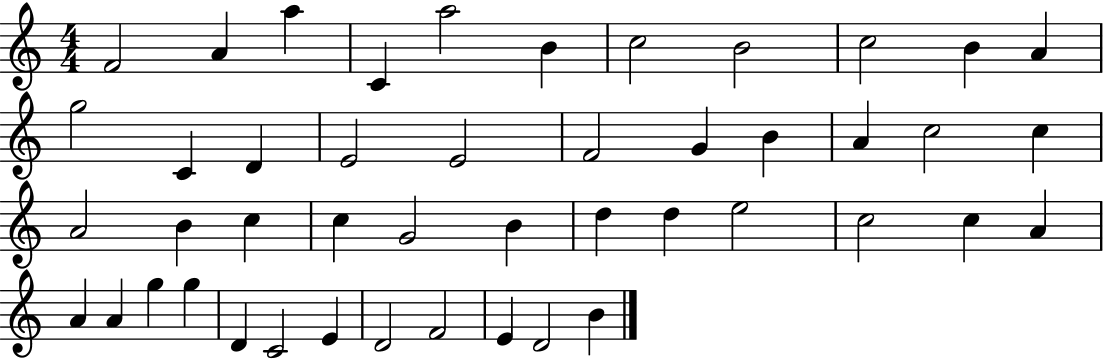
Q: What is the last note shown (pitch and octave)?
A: B4